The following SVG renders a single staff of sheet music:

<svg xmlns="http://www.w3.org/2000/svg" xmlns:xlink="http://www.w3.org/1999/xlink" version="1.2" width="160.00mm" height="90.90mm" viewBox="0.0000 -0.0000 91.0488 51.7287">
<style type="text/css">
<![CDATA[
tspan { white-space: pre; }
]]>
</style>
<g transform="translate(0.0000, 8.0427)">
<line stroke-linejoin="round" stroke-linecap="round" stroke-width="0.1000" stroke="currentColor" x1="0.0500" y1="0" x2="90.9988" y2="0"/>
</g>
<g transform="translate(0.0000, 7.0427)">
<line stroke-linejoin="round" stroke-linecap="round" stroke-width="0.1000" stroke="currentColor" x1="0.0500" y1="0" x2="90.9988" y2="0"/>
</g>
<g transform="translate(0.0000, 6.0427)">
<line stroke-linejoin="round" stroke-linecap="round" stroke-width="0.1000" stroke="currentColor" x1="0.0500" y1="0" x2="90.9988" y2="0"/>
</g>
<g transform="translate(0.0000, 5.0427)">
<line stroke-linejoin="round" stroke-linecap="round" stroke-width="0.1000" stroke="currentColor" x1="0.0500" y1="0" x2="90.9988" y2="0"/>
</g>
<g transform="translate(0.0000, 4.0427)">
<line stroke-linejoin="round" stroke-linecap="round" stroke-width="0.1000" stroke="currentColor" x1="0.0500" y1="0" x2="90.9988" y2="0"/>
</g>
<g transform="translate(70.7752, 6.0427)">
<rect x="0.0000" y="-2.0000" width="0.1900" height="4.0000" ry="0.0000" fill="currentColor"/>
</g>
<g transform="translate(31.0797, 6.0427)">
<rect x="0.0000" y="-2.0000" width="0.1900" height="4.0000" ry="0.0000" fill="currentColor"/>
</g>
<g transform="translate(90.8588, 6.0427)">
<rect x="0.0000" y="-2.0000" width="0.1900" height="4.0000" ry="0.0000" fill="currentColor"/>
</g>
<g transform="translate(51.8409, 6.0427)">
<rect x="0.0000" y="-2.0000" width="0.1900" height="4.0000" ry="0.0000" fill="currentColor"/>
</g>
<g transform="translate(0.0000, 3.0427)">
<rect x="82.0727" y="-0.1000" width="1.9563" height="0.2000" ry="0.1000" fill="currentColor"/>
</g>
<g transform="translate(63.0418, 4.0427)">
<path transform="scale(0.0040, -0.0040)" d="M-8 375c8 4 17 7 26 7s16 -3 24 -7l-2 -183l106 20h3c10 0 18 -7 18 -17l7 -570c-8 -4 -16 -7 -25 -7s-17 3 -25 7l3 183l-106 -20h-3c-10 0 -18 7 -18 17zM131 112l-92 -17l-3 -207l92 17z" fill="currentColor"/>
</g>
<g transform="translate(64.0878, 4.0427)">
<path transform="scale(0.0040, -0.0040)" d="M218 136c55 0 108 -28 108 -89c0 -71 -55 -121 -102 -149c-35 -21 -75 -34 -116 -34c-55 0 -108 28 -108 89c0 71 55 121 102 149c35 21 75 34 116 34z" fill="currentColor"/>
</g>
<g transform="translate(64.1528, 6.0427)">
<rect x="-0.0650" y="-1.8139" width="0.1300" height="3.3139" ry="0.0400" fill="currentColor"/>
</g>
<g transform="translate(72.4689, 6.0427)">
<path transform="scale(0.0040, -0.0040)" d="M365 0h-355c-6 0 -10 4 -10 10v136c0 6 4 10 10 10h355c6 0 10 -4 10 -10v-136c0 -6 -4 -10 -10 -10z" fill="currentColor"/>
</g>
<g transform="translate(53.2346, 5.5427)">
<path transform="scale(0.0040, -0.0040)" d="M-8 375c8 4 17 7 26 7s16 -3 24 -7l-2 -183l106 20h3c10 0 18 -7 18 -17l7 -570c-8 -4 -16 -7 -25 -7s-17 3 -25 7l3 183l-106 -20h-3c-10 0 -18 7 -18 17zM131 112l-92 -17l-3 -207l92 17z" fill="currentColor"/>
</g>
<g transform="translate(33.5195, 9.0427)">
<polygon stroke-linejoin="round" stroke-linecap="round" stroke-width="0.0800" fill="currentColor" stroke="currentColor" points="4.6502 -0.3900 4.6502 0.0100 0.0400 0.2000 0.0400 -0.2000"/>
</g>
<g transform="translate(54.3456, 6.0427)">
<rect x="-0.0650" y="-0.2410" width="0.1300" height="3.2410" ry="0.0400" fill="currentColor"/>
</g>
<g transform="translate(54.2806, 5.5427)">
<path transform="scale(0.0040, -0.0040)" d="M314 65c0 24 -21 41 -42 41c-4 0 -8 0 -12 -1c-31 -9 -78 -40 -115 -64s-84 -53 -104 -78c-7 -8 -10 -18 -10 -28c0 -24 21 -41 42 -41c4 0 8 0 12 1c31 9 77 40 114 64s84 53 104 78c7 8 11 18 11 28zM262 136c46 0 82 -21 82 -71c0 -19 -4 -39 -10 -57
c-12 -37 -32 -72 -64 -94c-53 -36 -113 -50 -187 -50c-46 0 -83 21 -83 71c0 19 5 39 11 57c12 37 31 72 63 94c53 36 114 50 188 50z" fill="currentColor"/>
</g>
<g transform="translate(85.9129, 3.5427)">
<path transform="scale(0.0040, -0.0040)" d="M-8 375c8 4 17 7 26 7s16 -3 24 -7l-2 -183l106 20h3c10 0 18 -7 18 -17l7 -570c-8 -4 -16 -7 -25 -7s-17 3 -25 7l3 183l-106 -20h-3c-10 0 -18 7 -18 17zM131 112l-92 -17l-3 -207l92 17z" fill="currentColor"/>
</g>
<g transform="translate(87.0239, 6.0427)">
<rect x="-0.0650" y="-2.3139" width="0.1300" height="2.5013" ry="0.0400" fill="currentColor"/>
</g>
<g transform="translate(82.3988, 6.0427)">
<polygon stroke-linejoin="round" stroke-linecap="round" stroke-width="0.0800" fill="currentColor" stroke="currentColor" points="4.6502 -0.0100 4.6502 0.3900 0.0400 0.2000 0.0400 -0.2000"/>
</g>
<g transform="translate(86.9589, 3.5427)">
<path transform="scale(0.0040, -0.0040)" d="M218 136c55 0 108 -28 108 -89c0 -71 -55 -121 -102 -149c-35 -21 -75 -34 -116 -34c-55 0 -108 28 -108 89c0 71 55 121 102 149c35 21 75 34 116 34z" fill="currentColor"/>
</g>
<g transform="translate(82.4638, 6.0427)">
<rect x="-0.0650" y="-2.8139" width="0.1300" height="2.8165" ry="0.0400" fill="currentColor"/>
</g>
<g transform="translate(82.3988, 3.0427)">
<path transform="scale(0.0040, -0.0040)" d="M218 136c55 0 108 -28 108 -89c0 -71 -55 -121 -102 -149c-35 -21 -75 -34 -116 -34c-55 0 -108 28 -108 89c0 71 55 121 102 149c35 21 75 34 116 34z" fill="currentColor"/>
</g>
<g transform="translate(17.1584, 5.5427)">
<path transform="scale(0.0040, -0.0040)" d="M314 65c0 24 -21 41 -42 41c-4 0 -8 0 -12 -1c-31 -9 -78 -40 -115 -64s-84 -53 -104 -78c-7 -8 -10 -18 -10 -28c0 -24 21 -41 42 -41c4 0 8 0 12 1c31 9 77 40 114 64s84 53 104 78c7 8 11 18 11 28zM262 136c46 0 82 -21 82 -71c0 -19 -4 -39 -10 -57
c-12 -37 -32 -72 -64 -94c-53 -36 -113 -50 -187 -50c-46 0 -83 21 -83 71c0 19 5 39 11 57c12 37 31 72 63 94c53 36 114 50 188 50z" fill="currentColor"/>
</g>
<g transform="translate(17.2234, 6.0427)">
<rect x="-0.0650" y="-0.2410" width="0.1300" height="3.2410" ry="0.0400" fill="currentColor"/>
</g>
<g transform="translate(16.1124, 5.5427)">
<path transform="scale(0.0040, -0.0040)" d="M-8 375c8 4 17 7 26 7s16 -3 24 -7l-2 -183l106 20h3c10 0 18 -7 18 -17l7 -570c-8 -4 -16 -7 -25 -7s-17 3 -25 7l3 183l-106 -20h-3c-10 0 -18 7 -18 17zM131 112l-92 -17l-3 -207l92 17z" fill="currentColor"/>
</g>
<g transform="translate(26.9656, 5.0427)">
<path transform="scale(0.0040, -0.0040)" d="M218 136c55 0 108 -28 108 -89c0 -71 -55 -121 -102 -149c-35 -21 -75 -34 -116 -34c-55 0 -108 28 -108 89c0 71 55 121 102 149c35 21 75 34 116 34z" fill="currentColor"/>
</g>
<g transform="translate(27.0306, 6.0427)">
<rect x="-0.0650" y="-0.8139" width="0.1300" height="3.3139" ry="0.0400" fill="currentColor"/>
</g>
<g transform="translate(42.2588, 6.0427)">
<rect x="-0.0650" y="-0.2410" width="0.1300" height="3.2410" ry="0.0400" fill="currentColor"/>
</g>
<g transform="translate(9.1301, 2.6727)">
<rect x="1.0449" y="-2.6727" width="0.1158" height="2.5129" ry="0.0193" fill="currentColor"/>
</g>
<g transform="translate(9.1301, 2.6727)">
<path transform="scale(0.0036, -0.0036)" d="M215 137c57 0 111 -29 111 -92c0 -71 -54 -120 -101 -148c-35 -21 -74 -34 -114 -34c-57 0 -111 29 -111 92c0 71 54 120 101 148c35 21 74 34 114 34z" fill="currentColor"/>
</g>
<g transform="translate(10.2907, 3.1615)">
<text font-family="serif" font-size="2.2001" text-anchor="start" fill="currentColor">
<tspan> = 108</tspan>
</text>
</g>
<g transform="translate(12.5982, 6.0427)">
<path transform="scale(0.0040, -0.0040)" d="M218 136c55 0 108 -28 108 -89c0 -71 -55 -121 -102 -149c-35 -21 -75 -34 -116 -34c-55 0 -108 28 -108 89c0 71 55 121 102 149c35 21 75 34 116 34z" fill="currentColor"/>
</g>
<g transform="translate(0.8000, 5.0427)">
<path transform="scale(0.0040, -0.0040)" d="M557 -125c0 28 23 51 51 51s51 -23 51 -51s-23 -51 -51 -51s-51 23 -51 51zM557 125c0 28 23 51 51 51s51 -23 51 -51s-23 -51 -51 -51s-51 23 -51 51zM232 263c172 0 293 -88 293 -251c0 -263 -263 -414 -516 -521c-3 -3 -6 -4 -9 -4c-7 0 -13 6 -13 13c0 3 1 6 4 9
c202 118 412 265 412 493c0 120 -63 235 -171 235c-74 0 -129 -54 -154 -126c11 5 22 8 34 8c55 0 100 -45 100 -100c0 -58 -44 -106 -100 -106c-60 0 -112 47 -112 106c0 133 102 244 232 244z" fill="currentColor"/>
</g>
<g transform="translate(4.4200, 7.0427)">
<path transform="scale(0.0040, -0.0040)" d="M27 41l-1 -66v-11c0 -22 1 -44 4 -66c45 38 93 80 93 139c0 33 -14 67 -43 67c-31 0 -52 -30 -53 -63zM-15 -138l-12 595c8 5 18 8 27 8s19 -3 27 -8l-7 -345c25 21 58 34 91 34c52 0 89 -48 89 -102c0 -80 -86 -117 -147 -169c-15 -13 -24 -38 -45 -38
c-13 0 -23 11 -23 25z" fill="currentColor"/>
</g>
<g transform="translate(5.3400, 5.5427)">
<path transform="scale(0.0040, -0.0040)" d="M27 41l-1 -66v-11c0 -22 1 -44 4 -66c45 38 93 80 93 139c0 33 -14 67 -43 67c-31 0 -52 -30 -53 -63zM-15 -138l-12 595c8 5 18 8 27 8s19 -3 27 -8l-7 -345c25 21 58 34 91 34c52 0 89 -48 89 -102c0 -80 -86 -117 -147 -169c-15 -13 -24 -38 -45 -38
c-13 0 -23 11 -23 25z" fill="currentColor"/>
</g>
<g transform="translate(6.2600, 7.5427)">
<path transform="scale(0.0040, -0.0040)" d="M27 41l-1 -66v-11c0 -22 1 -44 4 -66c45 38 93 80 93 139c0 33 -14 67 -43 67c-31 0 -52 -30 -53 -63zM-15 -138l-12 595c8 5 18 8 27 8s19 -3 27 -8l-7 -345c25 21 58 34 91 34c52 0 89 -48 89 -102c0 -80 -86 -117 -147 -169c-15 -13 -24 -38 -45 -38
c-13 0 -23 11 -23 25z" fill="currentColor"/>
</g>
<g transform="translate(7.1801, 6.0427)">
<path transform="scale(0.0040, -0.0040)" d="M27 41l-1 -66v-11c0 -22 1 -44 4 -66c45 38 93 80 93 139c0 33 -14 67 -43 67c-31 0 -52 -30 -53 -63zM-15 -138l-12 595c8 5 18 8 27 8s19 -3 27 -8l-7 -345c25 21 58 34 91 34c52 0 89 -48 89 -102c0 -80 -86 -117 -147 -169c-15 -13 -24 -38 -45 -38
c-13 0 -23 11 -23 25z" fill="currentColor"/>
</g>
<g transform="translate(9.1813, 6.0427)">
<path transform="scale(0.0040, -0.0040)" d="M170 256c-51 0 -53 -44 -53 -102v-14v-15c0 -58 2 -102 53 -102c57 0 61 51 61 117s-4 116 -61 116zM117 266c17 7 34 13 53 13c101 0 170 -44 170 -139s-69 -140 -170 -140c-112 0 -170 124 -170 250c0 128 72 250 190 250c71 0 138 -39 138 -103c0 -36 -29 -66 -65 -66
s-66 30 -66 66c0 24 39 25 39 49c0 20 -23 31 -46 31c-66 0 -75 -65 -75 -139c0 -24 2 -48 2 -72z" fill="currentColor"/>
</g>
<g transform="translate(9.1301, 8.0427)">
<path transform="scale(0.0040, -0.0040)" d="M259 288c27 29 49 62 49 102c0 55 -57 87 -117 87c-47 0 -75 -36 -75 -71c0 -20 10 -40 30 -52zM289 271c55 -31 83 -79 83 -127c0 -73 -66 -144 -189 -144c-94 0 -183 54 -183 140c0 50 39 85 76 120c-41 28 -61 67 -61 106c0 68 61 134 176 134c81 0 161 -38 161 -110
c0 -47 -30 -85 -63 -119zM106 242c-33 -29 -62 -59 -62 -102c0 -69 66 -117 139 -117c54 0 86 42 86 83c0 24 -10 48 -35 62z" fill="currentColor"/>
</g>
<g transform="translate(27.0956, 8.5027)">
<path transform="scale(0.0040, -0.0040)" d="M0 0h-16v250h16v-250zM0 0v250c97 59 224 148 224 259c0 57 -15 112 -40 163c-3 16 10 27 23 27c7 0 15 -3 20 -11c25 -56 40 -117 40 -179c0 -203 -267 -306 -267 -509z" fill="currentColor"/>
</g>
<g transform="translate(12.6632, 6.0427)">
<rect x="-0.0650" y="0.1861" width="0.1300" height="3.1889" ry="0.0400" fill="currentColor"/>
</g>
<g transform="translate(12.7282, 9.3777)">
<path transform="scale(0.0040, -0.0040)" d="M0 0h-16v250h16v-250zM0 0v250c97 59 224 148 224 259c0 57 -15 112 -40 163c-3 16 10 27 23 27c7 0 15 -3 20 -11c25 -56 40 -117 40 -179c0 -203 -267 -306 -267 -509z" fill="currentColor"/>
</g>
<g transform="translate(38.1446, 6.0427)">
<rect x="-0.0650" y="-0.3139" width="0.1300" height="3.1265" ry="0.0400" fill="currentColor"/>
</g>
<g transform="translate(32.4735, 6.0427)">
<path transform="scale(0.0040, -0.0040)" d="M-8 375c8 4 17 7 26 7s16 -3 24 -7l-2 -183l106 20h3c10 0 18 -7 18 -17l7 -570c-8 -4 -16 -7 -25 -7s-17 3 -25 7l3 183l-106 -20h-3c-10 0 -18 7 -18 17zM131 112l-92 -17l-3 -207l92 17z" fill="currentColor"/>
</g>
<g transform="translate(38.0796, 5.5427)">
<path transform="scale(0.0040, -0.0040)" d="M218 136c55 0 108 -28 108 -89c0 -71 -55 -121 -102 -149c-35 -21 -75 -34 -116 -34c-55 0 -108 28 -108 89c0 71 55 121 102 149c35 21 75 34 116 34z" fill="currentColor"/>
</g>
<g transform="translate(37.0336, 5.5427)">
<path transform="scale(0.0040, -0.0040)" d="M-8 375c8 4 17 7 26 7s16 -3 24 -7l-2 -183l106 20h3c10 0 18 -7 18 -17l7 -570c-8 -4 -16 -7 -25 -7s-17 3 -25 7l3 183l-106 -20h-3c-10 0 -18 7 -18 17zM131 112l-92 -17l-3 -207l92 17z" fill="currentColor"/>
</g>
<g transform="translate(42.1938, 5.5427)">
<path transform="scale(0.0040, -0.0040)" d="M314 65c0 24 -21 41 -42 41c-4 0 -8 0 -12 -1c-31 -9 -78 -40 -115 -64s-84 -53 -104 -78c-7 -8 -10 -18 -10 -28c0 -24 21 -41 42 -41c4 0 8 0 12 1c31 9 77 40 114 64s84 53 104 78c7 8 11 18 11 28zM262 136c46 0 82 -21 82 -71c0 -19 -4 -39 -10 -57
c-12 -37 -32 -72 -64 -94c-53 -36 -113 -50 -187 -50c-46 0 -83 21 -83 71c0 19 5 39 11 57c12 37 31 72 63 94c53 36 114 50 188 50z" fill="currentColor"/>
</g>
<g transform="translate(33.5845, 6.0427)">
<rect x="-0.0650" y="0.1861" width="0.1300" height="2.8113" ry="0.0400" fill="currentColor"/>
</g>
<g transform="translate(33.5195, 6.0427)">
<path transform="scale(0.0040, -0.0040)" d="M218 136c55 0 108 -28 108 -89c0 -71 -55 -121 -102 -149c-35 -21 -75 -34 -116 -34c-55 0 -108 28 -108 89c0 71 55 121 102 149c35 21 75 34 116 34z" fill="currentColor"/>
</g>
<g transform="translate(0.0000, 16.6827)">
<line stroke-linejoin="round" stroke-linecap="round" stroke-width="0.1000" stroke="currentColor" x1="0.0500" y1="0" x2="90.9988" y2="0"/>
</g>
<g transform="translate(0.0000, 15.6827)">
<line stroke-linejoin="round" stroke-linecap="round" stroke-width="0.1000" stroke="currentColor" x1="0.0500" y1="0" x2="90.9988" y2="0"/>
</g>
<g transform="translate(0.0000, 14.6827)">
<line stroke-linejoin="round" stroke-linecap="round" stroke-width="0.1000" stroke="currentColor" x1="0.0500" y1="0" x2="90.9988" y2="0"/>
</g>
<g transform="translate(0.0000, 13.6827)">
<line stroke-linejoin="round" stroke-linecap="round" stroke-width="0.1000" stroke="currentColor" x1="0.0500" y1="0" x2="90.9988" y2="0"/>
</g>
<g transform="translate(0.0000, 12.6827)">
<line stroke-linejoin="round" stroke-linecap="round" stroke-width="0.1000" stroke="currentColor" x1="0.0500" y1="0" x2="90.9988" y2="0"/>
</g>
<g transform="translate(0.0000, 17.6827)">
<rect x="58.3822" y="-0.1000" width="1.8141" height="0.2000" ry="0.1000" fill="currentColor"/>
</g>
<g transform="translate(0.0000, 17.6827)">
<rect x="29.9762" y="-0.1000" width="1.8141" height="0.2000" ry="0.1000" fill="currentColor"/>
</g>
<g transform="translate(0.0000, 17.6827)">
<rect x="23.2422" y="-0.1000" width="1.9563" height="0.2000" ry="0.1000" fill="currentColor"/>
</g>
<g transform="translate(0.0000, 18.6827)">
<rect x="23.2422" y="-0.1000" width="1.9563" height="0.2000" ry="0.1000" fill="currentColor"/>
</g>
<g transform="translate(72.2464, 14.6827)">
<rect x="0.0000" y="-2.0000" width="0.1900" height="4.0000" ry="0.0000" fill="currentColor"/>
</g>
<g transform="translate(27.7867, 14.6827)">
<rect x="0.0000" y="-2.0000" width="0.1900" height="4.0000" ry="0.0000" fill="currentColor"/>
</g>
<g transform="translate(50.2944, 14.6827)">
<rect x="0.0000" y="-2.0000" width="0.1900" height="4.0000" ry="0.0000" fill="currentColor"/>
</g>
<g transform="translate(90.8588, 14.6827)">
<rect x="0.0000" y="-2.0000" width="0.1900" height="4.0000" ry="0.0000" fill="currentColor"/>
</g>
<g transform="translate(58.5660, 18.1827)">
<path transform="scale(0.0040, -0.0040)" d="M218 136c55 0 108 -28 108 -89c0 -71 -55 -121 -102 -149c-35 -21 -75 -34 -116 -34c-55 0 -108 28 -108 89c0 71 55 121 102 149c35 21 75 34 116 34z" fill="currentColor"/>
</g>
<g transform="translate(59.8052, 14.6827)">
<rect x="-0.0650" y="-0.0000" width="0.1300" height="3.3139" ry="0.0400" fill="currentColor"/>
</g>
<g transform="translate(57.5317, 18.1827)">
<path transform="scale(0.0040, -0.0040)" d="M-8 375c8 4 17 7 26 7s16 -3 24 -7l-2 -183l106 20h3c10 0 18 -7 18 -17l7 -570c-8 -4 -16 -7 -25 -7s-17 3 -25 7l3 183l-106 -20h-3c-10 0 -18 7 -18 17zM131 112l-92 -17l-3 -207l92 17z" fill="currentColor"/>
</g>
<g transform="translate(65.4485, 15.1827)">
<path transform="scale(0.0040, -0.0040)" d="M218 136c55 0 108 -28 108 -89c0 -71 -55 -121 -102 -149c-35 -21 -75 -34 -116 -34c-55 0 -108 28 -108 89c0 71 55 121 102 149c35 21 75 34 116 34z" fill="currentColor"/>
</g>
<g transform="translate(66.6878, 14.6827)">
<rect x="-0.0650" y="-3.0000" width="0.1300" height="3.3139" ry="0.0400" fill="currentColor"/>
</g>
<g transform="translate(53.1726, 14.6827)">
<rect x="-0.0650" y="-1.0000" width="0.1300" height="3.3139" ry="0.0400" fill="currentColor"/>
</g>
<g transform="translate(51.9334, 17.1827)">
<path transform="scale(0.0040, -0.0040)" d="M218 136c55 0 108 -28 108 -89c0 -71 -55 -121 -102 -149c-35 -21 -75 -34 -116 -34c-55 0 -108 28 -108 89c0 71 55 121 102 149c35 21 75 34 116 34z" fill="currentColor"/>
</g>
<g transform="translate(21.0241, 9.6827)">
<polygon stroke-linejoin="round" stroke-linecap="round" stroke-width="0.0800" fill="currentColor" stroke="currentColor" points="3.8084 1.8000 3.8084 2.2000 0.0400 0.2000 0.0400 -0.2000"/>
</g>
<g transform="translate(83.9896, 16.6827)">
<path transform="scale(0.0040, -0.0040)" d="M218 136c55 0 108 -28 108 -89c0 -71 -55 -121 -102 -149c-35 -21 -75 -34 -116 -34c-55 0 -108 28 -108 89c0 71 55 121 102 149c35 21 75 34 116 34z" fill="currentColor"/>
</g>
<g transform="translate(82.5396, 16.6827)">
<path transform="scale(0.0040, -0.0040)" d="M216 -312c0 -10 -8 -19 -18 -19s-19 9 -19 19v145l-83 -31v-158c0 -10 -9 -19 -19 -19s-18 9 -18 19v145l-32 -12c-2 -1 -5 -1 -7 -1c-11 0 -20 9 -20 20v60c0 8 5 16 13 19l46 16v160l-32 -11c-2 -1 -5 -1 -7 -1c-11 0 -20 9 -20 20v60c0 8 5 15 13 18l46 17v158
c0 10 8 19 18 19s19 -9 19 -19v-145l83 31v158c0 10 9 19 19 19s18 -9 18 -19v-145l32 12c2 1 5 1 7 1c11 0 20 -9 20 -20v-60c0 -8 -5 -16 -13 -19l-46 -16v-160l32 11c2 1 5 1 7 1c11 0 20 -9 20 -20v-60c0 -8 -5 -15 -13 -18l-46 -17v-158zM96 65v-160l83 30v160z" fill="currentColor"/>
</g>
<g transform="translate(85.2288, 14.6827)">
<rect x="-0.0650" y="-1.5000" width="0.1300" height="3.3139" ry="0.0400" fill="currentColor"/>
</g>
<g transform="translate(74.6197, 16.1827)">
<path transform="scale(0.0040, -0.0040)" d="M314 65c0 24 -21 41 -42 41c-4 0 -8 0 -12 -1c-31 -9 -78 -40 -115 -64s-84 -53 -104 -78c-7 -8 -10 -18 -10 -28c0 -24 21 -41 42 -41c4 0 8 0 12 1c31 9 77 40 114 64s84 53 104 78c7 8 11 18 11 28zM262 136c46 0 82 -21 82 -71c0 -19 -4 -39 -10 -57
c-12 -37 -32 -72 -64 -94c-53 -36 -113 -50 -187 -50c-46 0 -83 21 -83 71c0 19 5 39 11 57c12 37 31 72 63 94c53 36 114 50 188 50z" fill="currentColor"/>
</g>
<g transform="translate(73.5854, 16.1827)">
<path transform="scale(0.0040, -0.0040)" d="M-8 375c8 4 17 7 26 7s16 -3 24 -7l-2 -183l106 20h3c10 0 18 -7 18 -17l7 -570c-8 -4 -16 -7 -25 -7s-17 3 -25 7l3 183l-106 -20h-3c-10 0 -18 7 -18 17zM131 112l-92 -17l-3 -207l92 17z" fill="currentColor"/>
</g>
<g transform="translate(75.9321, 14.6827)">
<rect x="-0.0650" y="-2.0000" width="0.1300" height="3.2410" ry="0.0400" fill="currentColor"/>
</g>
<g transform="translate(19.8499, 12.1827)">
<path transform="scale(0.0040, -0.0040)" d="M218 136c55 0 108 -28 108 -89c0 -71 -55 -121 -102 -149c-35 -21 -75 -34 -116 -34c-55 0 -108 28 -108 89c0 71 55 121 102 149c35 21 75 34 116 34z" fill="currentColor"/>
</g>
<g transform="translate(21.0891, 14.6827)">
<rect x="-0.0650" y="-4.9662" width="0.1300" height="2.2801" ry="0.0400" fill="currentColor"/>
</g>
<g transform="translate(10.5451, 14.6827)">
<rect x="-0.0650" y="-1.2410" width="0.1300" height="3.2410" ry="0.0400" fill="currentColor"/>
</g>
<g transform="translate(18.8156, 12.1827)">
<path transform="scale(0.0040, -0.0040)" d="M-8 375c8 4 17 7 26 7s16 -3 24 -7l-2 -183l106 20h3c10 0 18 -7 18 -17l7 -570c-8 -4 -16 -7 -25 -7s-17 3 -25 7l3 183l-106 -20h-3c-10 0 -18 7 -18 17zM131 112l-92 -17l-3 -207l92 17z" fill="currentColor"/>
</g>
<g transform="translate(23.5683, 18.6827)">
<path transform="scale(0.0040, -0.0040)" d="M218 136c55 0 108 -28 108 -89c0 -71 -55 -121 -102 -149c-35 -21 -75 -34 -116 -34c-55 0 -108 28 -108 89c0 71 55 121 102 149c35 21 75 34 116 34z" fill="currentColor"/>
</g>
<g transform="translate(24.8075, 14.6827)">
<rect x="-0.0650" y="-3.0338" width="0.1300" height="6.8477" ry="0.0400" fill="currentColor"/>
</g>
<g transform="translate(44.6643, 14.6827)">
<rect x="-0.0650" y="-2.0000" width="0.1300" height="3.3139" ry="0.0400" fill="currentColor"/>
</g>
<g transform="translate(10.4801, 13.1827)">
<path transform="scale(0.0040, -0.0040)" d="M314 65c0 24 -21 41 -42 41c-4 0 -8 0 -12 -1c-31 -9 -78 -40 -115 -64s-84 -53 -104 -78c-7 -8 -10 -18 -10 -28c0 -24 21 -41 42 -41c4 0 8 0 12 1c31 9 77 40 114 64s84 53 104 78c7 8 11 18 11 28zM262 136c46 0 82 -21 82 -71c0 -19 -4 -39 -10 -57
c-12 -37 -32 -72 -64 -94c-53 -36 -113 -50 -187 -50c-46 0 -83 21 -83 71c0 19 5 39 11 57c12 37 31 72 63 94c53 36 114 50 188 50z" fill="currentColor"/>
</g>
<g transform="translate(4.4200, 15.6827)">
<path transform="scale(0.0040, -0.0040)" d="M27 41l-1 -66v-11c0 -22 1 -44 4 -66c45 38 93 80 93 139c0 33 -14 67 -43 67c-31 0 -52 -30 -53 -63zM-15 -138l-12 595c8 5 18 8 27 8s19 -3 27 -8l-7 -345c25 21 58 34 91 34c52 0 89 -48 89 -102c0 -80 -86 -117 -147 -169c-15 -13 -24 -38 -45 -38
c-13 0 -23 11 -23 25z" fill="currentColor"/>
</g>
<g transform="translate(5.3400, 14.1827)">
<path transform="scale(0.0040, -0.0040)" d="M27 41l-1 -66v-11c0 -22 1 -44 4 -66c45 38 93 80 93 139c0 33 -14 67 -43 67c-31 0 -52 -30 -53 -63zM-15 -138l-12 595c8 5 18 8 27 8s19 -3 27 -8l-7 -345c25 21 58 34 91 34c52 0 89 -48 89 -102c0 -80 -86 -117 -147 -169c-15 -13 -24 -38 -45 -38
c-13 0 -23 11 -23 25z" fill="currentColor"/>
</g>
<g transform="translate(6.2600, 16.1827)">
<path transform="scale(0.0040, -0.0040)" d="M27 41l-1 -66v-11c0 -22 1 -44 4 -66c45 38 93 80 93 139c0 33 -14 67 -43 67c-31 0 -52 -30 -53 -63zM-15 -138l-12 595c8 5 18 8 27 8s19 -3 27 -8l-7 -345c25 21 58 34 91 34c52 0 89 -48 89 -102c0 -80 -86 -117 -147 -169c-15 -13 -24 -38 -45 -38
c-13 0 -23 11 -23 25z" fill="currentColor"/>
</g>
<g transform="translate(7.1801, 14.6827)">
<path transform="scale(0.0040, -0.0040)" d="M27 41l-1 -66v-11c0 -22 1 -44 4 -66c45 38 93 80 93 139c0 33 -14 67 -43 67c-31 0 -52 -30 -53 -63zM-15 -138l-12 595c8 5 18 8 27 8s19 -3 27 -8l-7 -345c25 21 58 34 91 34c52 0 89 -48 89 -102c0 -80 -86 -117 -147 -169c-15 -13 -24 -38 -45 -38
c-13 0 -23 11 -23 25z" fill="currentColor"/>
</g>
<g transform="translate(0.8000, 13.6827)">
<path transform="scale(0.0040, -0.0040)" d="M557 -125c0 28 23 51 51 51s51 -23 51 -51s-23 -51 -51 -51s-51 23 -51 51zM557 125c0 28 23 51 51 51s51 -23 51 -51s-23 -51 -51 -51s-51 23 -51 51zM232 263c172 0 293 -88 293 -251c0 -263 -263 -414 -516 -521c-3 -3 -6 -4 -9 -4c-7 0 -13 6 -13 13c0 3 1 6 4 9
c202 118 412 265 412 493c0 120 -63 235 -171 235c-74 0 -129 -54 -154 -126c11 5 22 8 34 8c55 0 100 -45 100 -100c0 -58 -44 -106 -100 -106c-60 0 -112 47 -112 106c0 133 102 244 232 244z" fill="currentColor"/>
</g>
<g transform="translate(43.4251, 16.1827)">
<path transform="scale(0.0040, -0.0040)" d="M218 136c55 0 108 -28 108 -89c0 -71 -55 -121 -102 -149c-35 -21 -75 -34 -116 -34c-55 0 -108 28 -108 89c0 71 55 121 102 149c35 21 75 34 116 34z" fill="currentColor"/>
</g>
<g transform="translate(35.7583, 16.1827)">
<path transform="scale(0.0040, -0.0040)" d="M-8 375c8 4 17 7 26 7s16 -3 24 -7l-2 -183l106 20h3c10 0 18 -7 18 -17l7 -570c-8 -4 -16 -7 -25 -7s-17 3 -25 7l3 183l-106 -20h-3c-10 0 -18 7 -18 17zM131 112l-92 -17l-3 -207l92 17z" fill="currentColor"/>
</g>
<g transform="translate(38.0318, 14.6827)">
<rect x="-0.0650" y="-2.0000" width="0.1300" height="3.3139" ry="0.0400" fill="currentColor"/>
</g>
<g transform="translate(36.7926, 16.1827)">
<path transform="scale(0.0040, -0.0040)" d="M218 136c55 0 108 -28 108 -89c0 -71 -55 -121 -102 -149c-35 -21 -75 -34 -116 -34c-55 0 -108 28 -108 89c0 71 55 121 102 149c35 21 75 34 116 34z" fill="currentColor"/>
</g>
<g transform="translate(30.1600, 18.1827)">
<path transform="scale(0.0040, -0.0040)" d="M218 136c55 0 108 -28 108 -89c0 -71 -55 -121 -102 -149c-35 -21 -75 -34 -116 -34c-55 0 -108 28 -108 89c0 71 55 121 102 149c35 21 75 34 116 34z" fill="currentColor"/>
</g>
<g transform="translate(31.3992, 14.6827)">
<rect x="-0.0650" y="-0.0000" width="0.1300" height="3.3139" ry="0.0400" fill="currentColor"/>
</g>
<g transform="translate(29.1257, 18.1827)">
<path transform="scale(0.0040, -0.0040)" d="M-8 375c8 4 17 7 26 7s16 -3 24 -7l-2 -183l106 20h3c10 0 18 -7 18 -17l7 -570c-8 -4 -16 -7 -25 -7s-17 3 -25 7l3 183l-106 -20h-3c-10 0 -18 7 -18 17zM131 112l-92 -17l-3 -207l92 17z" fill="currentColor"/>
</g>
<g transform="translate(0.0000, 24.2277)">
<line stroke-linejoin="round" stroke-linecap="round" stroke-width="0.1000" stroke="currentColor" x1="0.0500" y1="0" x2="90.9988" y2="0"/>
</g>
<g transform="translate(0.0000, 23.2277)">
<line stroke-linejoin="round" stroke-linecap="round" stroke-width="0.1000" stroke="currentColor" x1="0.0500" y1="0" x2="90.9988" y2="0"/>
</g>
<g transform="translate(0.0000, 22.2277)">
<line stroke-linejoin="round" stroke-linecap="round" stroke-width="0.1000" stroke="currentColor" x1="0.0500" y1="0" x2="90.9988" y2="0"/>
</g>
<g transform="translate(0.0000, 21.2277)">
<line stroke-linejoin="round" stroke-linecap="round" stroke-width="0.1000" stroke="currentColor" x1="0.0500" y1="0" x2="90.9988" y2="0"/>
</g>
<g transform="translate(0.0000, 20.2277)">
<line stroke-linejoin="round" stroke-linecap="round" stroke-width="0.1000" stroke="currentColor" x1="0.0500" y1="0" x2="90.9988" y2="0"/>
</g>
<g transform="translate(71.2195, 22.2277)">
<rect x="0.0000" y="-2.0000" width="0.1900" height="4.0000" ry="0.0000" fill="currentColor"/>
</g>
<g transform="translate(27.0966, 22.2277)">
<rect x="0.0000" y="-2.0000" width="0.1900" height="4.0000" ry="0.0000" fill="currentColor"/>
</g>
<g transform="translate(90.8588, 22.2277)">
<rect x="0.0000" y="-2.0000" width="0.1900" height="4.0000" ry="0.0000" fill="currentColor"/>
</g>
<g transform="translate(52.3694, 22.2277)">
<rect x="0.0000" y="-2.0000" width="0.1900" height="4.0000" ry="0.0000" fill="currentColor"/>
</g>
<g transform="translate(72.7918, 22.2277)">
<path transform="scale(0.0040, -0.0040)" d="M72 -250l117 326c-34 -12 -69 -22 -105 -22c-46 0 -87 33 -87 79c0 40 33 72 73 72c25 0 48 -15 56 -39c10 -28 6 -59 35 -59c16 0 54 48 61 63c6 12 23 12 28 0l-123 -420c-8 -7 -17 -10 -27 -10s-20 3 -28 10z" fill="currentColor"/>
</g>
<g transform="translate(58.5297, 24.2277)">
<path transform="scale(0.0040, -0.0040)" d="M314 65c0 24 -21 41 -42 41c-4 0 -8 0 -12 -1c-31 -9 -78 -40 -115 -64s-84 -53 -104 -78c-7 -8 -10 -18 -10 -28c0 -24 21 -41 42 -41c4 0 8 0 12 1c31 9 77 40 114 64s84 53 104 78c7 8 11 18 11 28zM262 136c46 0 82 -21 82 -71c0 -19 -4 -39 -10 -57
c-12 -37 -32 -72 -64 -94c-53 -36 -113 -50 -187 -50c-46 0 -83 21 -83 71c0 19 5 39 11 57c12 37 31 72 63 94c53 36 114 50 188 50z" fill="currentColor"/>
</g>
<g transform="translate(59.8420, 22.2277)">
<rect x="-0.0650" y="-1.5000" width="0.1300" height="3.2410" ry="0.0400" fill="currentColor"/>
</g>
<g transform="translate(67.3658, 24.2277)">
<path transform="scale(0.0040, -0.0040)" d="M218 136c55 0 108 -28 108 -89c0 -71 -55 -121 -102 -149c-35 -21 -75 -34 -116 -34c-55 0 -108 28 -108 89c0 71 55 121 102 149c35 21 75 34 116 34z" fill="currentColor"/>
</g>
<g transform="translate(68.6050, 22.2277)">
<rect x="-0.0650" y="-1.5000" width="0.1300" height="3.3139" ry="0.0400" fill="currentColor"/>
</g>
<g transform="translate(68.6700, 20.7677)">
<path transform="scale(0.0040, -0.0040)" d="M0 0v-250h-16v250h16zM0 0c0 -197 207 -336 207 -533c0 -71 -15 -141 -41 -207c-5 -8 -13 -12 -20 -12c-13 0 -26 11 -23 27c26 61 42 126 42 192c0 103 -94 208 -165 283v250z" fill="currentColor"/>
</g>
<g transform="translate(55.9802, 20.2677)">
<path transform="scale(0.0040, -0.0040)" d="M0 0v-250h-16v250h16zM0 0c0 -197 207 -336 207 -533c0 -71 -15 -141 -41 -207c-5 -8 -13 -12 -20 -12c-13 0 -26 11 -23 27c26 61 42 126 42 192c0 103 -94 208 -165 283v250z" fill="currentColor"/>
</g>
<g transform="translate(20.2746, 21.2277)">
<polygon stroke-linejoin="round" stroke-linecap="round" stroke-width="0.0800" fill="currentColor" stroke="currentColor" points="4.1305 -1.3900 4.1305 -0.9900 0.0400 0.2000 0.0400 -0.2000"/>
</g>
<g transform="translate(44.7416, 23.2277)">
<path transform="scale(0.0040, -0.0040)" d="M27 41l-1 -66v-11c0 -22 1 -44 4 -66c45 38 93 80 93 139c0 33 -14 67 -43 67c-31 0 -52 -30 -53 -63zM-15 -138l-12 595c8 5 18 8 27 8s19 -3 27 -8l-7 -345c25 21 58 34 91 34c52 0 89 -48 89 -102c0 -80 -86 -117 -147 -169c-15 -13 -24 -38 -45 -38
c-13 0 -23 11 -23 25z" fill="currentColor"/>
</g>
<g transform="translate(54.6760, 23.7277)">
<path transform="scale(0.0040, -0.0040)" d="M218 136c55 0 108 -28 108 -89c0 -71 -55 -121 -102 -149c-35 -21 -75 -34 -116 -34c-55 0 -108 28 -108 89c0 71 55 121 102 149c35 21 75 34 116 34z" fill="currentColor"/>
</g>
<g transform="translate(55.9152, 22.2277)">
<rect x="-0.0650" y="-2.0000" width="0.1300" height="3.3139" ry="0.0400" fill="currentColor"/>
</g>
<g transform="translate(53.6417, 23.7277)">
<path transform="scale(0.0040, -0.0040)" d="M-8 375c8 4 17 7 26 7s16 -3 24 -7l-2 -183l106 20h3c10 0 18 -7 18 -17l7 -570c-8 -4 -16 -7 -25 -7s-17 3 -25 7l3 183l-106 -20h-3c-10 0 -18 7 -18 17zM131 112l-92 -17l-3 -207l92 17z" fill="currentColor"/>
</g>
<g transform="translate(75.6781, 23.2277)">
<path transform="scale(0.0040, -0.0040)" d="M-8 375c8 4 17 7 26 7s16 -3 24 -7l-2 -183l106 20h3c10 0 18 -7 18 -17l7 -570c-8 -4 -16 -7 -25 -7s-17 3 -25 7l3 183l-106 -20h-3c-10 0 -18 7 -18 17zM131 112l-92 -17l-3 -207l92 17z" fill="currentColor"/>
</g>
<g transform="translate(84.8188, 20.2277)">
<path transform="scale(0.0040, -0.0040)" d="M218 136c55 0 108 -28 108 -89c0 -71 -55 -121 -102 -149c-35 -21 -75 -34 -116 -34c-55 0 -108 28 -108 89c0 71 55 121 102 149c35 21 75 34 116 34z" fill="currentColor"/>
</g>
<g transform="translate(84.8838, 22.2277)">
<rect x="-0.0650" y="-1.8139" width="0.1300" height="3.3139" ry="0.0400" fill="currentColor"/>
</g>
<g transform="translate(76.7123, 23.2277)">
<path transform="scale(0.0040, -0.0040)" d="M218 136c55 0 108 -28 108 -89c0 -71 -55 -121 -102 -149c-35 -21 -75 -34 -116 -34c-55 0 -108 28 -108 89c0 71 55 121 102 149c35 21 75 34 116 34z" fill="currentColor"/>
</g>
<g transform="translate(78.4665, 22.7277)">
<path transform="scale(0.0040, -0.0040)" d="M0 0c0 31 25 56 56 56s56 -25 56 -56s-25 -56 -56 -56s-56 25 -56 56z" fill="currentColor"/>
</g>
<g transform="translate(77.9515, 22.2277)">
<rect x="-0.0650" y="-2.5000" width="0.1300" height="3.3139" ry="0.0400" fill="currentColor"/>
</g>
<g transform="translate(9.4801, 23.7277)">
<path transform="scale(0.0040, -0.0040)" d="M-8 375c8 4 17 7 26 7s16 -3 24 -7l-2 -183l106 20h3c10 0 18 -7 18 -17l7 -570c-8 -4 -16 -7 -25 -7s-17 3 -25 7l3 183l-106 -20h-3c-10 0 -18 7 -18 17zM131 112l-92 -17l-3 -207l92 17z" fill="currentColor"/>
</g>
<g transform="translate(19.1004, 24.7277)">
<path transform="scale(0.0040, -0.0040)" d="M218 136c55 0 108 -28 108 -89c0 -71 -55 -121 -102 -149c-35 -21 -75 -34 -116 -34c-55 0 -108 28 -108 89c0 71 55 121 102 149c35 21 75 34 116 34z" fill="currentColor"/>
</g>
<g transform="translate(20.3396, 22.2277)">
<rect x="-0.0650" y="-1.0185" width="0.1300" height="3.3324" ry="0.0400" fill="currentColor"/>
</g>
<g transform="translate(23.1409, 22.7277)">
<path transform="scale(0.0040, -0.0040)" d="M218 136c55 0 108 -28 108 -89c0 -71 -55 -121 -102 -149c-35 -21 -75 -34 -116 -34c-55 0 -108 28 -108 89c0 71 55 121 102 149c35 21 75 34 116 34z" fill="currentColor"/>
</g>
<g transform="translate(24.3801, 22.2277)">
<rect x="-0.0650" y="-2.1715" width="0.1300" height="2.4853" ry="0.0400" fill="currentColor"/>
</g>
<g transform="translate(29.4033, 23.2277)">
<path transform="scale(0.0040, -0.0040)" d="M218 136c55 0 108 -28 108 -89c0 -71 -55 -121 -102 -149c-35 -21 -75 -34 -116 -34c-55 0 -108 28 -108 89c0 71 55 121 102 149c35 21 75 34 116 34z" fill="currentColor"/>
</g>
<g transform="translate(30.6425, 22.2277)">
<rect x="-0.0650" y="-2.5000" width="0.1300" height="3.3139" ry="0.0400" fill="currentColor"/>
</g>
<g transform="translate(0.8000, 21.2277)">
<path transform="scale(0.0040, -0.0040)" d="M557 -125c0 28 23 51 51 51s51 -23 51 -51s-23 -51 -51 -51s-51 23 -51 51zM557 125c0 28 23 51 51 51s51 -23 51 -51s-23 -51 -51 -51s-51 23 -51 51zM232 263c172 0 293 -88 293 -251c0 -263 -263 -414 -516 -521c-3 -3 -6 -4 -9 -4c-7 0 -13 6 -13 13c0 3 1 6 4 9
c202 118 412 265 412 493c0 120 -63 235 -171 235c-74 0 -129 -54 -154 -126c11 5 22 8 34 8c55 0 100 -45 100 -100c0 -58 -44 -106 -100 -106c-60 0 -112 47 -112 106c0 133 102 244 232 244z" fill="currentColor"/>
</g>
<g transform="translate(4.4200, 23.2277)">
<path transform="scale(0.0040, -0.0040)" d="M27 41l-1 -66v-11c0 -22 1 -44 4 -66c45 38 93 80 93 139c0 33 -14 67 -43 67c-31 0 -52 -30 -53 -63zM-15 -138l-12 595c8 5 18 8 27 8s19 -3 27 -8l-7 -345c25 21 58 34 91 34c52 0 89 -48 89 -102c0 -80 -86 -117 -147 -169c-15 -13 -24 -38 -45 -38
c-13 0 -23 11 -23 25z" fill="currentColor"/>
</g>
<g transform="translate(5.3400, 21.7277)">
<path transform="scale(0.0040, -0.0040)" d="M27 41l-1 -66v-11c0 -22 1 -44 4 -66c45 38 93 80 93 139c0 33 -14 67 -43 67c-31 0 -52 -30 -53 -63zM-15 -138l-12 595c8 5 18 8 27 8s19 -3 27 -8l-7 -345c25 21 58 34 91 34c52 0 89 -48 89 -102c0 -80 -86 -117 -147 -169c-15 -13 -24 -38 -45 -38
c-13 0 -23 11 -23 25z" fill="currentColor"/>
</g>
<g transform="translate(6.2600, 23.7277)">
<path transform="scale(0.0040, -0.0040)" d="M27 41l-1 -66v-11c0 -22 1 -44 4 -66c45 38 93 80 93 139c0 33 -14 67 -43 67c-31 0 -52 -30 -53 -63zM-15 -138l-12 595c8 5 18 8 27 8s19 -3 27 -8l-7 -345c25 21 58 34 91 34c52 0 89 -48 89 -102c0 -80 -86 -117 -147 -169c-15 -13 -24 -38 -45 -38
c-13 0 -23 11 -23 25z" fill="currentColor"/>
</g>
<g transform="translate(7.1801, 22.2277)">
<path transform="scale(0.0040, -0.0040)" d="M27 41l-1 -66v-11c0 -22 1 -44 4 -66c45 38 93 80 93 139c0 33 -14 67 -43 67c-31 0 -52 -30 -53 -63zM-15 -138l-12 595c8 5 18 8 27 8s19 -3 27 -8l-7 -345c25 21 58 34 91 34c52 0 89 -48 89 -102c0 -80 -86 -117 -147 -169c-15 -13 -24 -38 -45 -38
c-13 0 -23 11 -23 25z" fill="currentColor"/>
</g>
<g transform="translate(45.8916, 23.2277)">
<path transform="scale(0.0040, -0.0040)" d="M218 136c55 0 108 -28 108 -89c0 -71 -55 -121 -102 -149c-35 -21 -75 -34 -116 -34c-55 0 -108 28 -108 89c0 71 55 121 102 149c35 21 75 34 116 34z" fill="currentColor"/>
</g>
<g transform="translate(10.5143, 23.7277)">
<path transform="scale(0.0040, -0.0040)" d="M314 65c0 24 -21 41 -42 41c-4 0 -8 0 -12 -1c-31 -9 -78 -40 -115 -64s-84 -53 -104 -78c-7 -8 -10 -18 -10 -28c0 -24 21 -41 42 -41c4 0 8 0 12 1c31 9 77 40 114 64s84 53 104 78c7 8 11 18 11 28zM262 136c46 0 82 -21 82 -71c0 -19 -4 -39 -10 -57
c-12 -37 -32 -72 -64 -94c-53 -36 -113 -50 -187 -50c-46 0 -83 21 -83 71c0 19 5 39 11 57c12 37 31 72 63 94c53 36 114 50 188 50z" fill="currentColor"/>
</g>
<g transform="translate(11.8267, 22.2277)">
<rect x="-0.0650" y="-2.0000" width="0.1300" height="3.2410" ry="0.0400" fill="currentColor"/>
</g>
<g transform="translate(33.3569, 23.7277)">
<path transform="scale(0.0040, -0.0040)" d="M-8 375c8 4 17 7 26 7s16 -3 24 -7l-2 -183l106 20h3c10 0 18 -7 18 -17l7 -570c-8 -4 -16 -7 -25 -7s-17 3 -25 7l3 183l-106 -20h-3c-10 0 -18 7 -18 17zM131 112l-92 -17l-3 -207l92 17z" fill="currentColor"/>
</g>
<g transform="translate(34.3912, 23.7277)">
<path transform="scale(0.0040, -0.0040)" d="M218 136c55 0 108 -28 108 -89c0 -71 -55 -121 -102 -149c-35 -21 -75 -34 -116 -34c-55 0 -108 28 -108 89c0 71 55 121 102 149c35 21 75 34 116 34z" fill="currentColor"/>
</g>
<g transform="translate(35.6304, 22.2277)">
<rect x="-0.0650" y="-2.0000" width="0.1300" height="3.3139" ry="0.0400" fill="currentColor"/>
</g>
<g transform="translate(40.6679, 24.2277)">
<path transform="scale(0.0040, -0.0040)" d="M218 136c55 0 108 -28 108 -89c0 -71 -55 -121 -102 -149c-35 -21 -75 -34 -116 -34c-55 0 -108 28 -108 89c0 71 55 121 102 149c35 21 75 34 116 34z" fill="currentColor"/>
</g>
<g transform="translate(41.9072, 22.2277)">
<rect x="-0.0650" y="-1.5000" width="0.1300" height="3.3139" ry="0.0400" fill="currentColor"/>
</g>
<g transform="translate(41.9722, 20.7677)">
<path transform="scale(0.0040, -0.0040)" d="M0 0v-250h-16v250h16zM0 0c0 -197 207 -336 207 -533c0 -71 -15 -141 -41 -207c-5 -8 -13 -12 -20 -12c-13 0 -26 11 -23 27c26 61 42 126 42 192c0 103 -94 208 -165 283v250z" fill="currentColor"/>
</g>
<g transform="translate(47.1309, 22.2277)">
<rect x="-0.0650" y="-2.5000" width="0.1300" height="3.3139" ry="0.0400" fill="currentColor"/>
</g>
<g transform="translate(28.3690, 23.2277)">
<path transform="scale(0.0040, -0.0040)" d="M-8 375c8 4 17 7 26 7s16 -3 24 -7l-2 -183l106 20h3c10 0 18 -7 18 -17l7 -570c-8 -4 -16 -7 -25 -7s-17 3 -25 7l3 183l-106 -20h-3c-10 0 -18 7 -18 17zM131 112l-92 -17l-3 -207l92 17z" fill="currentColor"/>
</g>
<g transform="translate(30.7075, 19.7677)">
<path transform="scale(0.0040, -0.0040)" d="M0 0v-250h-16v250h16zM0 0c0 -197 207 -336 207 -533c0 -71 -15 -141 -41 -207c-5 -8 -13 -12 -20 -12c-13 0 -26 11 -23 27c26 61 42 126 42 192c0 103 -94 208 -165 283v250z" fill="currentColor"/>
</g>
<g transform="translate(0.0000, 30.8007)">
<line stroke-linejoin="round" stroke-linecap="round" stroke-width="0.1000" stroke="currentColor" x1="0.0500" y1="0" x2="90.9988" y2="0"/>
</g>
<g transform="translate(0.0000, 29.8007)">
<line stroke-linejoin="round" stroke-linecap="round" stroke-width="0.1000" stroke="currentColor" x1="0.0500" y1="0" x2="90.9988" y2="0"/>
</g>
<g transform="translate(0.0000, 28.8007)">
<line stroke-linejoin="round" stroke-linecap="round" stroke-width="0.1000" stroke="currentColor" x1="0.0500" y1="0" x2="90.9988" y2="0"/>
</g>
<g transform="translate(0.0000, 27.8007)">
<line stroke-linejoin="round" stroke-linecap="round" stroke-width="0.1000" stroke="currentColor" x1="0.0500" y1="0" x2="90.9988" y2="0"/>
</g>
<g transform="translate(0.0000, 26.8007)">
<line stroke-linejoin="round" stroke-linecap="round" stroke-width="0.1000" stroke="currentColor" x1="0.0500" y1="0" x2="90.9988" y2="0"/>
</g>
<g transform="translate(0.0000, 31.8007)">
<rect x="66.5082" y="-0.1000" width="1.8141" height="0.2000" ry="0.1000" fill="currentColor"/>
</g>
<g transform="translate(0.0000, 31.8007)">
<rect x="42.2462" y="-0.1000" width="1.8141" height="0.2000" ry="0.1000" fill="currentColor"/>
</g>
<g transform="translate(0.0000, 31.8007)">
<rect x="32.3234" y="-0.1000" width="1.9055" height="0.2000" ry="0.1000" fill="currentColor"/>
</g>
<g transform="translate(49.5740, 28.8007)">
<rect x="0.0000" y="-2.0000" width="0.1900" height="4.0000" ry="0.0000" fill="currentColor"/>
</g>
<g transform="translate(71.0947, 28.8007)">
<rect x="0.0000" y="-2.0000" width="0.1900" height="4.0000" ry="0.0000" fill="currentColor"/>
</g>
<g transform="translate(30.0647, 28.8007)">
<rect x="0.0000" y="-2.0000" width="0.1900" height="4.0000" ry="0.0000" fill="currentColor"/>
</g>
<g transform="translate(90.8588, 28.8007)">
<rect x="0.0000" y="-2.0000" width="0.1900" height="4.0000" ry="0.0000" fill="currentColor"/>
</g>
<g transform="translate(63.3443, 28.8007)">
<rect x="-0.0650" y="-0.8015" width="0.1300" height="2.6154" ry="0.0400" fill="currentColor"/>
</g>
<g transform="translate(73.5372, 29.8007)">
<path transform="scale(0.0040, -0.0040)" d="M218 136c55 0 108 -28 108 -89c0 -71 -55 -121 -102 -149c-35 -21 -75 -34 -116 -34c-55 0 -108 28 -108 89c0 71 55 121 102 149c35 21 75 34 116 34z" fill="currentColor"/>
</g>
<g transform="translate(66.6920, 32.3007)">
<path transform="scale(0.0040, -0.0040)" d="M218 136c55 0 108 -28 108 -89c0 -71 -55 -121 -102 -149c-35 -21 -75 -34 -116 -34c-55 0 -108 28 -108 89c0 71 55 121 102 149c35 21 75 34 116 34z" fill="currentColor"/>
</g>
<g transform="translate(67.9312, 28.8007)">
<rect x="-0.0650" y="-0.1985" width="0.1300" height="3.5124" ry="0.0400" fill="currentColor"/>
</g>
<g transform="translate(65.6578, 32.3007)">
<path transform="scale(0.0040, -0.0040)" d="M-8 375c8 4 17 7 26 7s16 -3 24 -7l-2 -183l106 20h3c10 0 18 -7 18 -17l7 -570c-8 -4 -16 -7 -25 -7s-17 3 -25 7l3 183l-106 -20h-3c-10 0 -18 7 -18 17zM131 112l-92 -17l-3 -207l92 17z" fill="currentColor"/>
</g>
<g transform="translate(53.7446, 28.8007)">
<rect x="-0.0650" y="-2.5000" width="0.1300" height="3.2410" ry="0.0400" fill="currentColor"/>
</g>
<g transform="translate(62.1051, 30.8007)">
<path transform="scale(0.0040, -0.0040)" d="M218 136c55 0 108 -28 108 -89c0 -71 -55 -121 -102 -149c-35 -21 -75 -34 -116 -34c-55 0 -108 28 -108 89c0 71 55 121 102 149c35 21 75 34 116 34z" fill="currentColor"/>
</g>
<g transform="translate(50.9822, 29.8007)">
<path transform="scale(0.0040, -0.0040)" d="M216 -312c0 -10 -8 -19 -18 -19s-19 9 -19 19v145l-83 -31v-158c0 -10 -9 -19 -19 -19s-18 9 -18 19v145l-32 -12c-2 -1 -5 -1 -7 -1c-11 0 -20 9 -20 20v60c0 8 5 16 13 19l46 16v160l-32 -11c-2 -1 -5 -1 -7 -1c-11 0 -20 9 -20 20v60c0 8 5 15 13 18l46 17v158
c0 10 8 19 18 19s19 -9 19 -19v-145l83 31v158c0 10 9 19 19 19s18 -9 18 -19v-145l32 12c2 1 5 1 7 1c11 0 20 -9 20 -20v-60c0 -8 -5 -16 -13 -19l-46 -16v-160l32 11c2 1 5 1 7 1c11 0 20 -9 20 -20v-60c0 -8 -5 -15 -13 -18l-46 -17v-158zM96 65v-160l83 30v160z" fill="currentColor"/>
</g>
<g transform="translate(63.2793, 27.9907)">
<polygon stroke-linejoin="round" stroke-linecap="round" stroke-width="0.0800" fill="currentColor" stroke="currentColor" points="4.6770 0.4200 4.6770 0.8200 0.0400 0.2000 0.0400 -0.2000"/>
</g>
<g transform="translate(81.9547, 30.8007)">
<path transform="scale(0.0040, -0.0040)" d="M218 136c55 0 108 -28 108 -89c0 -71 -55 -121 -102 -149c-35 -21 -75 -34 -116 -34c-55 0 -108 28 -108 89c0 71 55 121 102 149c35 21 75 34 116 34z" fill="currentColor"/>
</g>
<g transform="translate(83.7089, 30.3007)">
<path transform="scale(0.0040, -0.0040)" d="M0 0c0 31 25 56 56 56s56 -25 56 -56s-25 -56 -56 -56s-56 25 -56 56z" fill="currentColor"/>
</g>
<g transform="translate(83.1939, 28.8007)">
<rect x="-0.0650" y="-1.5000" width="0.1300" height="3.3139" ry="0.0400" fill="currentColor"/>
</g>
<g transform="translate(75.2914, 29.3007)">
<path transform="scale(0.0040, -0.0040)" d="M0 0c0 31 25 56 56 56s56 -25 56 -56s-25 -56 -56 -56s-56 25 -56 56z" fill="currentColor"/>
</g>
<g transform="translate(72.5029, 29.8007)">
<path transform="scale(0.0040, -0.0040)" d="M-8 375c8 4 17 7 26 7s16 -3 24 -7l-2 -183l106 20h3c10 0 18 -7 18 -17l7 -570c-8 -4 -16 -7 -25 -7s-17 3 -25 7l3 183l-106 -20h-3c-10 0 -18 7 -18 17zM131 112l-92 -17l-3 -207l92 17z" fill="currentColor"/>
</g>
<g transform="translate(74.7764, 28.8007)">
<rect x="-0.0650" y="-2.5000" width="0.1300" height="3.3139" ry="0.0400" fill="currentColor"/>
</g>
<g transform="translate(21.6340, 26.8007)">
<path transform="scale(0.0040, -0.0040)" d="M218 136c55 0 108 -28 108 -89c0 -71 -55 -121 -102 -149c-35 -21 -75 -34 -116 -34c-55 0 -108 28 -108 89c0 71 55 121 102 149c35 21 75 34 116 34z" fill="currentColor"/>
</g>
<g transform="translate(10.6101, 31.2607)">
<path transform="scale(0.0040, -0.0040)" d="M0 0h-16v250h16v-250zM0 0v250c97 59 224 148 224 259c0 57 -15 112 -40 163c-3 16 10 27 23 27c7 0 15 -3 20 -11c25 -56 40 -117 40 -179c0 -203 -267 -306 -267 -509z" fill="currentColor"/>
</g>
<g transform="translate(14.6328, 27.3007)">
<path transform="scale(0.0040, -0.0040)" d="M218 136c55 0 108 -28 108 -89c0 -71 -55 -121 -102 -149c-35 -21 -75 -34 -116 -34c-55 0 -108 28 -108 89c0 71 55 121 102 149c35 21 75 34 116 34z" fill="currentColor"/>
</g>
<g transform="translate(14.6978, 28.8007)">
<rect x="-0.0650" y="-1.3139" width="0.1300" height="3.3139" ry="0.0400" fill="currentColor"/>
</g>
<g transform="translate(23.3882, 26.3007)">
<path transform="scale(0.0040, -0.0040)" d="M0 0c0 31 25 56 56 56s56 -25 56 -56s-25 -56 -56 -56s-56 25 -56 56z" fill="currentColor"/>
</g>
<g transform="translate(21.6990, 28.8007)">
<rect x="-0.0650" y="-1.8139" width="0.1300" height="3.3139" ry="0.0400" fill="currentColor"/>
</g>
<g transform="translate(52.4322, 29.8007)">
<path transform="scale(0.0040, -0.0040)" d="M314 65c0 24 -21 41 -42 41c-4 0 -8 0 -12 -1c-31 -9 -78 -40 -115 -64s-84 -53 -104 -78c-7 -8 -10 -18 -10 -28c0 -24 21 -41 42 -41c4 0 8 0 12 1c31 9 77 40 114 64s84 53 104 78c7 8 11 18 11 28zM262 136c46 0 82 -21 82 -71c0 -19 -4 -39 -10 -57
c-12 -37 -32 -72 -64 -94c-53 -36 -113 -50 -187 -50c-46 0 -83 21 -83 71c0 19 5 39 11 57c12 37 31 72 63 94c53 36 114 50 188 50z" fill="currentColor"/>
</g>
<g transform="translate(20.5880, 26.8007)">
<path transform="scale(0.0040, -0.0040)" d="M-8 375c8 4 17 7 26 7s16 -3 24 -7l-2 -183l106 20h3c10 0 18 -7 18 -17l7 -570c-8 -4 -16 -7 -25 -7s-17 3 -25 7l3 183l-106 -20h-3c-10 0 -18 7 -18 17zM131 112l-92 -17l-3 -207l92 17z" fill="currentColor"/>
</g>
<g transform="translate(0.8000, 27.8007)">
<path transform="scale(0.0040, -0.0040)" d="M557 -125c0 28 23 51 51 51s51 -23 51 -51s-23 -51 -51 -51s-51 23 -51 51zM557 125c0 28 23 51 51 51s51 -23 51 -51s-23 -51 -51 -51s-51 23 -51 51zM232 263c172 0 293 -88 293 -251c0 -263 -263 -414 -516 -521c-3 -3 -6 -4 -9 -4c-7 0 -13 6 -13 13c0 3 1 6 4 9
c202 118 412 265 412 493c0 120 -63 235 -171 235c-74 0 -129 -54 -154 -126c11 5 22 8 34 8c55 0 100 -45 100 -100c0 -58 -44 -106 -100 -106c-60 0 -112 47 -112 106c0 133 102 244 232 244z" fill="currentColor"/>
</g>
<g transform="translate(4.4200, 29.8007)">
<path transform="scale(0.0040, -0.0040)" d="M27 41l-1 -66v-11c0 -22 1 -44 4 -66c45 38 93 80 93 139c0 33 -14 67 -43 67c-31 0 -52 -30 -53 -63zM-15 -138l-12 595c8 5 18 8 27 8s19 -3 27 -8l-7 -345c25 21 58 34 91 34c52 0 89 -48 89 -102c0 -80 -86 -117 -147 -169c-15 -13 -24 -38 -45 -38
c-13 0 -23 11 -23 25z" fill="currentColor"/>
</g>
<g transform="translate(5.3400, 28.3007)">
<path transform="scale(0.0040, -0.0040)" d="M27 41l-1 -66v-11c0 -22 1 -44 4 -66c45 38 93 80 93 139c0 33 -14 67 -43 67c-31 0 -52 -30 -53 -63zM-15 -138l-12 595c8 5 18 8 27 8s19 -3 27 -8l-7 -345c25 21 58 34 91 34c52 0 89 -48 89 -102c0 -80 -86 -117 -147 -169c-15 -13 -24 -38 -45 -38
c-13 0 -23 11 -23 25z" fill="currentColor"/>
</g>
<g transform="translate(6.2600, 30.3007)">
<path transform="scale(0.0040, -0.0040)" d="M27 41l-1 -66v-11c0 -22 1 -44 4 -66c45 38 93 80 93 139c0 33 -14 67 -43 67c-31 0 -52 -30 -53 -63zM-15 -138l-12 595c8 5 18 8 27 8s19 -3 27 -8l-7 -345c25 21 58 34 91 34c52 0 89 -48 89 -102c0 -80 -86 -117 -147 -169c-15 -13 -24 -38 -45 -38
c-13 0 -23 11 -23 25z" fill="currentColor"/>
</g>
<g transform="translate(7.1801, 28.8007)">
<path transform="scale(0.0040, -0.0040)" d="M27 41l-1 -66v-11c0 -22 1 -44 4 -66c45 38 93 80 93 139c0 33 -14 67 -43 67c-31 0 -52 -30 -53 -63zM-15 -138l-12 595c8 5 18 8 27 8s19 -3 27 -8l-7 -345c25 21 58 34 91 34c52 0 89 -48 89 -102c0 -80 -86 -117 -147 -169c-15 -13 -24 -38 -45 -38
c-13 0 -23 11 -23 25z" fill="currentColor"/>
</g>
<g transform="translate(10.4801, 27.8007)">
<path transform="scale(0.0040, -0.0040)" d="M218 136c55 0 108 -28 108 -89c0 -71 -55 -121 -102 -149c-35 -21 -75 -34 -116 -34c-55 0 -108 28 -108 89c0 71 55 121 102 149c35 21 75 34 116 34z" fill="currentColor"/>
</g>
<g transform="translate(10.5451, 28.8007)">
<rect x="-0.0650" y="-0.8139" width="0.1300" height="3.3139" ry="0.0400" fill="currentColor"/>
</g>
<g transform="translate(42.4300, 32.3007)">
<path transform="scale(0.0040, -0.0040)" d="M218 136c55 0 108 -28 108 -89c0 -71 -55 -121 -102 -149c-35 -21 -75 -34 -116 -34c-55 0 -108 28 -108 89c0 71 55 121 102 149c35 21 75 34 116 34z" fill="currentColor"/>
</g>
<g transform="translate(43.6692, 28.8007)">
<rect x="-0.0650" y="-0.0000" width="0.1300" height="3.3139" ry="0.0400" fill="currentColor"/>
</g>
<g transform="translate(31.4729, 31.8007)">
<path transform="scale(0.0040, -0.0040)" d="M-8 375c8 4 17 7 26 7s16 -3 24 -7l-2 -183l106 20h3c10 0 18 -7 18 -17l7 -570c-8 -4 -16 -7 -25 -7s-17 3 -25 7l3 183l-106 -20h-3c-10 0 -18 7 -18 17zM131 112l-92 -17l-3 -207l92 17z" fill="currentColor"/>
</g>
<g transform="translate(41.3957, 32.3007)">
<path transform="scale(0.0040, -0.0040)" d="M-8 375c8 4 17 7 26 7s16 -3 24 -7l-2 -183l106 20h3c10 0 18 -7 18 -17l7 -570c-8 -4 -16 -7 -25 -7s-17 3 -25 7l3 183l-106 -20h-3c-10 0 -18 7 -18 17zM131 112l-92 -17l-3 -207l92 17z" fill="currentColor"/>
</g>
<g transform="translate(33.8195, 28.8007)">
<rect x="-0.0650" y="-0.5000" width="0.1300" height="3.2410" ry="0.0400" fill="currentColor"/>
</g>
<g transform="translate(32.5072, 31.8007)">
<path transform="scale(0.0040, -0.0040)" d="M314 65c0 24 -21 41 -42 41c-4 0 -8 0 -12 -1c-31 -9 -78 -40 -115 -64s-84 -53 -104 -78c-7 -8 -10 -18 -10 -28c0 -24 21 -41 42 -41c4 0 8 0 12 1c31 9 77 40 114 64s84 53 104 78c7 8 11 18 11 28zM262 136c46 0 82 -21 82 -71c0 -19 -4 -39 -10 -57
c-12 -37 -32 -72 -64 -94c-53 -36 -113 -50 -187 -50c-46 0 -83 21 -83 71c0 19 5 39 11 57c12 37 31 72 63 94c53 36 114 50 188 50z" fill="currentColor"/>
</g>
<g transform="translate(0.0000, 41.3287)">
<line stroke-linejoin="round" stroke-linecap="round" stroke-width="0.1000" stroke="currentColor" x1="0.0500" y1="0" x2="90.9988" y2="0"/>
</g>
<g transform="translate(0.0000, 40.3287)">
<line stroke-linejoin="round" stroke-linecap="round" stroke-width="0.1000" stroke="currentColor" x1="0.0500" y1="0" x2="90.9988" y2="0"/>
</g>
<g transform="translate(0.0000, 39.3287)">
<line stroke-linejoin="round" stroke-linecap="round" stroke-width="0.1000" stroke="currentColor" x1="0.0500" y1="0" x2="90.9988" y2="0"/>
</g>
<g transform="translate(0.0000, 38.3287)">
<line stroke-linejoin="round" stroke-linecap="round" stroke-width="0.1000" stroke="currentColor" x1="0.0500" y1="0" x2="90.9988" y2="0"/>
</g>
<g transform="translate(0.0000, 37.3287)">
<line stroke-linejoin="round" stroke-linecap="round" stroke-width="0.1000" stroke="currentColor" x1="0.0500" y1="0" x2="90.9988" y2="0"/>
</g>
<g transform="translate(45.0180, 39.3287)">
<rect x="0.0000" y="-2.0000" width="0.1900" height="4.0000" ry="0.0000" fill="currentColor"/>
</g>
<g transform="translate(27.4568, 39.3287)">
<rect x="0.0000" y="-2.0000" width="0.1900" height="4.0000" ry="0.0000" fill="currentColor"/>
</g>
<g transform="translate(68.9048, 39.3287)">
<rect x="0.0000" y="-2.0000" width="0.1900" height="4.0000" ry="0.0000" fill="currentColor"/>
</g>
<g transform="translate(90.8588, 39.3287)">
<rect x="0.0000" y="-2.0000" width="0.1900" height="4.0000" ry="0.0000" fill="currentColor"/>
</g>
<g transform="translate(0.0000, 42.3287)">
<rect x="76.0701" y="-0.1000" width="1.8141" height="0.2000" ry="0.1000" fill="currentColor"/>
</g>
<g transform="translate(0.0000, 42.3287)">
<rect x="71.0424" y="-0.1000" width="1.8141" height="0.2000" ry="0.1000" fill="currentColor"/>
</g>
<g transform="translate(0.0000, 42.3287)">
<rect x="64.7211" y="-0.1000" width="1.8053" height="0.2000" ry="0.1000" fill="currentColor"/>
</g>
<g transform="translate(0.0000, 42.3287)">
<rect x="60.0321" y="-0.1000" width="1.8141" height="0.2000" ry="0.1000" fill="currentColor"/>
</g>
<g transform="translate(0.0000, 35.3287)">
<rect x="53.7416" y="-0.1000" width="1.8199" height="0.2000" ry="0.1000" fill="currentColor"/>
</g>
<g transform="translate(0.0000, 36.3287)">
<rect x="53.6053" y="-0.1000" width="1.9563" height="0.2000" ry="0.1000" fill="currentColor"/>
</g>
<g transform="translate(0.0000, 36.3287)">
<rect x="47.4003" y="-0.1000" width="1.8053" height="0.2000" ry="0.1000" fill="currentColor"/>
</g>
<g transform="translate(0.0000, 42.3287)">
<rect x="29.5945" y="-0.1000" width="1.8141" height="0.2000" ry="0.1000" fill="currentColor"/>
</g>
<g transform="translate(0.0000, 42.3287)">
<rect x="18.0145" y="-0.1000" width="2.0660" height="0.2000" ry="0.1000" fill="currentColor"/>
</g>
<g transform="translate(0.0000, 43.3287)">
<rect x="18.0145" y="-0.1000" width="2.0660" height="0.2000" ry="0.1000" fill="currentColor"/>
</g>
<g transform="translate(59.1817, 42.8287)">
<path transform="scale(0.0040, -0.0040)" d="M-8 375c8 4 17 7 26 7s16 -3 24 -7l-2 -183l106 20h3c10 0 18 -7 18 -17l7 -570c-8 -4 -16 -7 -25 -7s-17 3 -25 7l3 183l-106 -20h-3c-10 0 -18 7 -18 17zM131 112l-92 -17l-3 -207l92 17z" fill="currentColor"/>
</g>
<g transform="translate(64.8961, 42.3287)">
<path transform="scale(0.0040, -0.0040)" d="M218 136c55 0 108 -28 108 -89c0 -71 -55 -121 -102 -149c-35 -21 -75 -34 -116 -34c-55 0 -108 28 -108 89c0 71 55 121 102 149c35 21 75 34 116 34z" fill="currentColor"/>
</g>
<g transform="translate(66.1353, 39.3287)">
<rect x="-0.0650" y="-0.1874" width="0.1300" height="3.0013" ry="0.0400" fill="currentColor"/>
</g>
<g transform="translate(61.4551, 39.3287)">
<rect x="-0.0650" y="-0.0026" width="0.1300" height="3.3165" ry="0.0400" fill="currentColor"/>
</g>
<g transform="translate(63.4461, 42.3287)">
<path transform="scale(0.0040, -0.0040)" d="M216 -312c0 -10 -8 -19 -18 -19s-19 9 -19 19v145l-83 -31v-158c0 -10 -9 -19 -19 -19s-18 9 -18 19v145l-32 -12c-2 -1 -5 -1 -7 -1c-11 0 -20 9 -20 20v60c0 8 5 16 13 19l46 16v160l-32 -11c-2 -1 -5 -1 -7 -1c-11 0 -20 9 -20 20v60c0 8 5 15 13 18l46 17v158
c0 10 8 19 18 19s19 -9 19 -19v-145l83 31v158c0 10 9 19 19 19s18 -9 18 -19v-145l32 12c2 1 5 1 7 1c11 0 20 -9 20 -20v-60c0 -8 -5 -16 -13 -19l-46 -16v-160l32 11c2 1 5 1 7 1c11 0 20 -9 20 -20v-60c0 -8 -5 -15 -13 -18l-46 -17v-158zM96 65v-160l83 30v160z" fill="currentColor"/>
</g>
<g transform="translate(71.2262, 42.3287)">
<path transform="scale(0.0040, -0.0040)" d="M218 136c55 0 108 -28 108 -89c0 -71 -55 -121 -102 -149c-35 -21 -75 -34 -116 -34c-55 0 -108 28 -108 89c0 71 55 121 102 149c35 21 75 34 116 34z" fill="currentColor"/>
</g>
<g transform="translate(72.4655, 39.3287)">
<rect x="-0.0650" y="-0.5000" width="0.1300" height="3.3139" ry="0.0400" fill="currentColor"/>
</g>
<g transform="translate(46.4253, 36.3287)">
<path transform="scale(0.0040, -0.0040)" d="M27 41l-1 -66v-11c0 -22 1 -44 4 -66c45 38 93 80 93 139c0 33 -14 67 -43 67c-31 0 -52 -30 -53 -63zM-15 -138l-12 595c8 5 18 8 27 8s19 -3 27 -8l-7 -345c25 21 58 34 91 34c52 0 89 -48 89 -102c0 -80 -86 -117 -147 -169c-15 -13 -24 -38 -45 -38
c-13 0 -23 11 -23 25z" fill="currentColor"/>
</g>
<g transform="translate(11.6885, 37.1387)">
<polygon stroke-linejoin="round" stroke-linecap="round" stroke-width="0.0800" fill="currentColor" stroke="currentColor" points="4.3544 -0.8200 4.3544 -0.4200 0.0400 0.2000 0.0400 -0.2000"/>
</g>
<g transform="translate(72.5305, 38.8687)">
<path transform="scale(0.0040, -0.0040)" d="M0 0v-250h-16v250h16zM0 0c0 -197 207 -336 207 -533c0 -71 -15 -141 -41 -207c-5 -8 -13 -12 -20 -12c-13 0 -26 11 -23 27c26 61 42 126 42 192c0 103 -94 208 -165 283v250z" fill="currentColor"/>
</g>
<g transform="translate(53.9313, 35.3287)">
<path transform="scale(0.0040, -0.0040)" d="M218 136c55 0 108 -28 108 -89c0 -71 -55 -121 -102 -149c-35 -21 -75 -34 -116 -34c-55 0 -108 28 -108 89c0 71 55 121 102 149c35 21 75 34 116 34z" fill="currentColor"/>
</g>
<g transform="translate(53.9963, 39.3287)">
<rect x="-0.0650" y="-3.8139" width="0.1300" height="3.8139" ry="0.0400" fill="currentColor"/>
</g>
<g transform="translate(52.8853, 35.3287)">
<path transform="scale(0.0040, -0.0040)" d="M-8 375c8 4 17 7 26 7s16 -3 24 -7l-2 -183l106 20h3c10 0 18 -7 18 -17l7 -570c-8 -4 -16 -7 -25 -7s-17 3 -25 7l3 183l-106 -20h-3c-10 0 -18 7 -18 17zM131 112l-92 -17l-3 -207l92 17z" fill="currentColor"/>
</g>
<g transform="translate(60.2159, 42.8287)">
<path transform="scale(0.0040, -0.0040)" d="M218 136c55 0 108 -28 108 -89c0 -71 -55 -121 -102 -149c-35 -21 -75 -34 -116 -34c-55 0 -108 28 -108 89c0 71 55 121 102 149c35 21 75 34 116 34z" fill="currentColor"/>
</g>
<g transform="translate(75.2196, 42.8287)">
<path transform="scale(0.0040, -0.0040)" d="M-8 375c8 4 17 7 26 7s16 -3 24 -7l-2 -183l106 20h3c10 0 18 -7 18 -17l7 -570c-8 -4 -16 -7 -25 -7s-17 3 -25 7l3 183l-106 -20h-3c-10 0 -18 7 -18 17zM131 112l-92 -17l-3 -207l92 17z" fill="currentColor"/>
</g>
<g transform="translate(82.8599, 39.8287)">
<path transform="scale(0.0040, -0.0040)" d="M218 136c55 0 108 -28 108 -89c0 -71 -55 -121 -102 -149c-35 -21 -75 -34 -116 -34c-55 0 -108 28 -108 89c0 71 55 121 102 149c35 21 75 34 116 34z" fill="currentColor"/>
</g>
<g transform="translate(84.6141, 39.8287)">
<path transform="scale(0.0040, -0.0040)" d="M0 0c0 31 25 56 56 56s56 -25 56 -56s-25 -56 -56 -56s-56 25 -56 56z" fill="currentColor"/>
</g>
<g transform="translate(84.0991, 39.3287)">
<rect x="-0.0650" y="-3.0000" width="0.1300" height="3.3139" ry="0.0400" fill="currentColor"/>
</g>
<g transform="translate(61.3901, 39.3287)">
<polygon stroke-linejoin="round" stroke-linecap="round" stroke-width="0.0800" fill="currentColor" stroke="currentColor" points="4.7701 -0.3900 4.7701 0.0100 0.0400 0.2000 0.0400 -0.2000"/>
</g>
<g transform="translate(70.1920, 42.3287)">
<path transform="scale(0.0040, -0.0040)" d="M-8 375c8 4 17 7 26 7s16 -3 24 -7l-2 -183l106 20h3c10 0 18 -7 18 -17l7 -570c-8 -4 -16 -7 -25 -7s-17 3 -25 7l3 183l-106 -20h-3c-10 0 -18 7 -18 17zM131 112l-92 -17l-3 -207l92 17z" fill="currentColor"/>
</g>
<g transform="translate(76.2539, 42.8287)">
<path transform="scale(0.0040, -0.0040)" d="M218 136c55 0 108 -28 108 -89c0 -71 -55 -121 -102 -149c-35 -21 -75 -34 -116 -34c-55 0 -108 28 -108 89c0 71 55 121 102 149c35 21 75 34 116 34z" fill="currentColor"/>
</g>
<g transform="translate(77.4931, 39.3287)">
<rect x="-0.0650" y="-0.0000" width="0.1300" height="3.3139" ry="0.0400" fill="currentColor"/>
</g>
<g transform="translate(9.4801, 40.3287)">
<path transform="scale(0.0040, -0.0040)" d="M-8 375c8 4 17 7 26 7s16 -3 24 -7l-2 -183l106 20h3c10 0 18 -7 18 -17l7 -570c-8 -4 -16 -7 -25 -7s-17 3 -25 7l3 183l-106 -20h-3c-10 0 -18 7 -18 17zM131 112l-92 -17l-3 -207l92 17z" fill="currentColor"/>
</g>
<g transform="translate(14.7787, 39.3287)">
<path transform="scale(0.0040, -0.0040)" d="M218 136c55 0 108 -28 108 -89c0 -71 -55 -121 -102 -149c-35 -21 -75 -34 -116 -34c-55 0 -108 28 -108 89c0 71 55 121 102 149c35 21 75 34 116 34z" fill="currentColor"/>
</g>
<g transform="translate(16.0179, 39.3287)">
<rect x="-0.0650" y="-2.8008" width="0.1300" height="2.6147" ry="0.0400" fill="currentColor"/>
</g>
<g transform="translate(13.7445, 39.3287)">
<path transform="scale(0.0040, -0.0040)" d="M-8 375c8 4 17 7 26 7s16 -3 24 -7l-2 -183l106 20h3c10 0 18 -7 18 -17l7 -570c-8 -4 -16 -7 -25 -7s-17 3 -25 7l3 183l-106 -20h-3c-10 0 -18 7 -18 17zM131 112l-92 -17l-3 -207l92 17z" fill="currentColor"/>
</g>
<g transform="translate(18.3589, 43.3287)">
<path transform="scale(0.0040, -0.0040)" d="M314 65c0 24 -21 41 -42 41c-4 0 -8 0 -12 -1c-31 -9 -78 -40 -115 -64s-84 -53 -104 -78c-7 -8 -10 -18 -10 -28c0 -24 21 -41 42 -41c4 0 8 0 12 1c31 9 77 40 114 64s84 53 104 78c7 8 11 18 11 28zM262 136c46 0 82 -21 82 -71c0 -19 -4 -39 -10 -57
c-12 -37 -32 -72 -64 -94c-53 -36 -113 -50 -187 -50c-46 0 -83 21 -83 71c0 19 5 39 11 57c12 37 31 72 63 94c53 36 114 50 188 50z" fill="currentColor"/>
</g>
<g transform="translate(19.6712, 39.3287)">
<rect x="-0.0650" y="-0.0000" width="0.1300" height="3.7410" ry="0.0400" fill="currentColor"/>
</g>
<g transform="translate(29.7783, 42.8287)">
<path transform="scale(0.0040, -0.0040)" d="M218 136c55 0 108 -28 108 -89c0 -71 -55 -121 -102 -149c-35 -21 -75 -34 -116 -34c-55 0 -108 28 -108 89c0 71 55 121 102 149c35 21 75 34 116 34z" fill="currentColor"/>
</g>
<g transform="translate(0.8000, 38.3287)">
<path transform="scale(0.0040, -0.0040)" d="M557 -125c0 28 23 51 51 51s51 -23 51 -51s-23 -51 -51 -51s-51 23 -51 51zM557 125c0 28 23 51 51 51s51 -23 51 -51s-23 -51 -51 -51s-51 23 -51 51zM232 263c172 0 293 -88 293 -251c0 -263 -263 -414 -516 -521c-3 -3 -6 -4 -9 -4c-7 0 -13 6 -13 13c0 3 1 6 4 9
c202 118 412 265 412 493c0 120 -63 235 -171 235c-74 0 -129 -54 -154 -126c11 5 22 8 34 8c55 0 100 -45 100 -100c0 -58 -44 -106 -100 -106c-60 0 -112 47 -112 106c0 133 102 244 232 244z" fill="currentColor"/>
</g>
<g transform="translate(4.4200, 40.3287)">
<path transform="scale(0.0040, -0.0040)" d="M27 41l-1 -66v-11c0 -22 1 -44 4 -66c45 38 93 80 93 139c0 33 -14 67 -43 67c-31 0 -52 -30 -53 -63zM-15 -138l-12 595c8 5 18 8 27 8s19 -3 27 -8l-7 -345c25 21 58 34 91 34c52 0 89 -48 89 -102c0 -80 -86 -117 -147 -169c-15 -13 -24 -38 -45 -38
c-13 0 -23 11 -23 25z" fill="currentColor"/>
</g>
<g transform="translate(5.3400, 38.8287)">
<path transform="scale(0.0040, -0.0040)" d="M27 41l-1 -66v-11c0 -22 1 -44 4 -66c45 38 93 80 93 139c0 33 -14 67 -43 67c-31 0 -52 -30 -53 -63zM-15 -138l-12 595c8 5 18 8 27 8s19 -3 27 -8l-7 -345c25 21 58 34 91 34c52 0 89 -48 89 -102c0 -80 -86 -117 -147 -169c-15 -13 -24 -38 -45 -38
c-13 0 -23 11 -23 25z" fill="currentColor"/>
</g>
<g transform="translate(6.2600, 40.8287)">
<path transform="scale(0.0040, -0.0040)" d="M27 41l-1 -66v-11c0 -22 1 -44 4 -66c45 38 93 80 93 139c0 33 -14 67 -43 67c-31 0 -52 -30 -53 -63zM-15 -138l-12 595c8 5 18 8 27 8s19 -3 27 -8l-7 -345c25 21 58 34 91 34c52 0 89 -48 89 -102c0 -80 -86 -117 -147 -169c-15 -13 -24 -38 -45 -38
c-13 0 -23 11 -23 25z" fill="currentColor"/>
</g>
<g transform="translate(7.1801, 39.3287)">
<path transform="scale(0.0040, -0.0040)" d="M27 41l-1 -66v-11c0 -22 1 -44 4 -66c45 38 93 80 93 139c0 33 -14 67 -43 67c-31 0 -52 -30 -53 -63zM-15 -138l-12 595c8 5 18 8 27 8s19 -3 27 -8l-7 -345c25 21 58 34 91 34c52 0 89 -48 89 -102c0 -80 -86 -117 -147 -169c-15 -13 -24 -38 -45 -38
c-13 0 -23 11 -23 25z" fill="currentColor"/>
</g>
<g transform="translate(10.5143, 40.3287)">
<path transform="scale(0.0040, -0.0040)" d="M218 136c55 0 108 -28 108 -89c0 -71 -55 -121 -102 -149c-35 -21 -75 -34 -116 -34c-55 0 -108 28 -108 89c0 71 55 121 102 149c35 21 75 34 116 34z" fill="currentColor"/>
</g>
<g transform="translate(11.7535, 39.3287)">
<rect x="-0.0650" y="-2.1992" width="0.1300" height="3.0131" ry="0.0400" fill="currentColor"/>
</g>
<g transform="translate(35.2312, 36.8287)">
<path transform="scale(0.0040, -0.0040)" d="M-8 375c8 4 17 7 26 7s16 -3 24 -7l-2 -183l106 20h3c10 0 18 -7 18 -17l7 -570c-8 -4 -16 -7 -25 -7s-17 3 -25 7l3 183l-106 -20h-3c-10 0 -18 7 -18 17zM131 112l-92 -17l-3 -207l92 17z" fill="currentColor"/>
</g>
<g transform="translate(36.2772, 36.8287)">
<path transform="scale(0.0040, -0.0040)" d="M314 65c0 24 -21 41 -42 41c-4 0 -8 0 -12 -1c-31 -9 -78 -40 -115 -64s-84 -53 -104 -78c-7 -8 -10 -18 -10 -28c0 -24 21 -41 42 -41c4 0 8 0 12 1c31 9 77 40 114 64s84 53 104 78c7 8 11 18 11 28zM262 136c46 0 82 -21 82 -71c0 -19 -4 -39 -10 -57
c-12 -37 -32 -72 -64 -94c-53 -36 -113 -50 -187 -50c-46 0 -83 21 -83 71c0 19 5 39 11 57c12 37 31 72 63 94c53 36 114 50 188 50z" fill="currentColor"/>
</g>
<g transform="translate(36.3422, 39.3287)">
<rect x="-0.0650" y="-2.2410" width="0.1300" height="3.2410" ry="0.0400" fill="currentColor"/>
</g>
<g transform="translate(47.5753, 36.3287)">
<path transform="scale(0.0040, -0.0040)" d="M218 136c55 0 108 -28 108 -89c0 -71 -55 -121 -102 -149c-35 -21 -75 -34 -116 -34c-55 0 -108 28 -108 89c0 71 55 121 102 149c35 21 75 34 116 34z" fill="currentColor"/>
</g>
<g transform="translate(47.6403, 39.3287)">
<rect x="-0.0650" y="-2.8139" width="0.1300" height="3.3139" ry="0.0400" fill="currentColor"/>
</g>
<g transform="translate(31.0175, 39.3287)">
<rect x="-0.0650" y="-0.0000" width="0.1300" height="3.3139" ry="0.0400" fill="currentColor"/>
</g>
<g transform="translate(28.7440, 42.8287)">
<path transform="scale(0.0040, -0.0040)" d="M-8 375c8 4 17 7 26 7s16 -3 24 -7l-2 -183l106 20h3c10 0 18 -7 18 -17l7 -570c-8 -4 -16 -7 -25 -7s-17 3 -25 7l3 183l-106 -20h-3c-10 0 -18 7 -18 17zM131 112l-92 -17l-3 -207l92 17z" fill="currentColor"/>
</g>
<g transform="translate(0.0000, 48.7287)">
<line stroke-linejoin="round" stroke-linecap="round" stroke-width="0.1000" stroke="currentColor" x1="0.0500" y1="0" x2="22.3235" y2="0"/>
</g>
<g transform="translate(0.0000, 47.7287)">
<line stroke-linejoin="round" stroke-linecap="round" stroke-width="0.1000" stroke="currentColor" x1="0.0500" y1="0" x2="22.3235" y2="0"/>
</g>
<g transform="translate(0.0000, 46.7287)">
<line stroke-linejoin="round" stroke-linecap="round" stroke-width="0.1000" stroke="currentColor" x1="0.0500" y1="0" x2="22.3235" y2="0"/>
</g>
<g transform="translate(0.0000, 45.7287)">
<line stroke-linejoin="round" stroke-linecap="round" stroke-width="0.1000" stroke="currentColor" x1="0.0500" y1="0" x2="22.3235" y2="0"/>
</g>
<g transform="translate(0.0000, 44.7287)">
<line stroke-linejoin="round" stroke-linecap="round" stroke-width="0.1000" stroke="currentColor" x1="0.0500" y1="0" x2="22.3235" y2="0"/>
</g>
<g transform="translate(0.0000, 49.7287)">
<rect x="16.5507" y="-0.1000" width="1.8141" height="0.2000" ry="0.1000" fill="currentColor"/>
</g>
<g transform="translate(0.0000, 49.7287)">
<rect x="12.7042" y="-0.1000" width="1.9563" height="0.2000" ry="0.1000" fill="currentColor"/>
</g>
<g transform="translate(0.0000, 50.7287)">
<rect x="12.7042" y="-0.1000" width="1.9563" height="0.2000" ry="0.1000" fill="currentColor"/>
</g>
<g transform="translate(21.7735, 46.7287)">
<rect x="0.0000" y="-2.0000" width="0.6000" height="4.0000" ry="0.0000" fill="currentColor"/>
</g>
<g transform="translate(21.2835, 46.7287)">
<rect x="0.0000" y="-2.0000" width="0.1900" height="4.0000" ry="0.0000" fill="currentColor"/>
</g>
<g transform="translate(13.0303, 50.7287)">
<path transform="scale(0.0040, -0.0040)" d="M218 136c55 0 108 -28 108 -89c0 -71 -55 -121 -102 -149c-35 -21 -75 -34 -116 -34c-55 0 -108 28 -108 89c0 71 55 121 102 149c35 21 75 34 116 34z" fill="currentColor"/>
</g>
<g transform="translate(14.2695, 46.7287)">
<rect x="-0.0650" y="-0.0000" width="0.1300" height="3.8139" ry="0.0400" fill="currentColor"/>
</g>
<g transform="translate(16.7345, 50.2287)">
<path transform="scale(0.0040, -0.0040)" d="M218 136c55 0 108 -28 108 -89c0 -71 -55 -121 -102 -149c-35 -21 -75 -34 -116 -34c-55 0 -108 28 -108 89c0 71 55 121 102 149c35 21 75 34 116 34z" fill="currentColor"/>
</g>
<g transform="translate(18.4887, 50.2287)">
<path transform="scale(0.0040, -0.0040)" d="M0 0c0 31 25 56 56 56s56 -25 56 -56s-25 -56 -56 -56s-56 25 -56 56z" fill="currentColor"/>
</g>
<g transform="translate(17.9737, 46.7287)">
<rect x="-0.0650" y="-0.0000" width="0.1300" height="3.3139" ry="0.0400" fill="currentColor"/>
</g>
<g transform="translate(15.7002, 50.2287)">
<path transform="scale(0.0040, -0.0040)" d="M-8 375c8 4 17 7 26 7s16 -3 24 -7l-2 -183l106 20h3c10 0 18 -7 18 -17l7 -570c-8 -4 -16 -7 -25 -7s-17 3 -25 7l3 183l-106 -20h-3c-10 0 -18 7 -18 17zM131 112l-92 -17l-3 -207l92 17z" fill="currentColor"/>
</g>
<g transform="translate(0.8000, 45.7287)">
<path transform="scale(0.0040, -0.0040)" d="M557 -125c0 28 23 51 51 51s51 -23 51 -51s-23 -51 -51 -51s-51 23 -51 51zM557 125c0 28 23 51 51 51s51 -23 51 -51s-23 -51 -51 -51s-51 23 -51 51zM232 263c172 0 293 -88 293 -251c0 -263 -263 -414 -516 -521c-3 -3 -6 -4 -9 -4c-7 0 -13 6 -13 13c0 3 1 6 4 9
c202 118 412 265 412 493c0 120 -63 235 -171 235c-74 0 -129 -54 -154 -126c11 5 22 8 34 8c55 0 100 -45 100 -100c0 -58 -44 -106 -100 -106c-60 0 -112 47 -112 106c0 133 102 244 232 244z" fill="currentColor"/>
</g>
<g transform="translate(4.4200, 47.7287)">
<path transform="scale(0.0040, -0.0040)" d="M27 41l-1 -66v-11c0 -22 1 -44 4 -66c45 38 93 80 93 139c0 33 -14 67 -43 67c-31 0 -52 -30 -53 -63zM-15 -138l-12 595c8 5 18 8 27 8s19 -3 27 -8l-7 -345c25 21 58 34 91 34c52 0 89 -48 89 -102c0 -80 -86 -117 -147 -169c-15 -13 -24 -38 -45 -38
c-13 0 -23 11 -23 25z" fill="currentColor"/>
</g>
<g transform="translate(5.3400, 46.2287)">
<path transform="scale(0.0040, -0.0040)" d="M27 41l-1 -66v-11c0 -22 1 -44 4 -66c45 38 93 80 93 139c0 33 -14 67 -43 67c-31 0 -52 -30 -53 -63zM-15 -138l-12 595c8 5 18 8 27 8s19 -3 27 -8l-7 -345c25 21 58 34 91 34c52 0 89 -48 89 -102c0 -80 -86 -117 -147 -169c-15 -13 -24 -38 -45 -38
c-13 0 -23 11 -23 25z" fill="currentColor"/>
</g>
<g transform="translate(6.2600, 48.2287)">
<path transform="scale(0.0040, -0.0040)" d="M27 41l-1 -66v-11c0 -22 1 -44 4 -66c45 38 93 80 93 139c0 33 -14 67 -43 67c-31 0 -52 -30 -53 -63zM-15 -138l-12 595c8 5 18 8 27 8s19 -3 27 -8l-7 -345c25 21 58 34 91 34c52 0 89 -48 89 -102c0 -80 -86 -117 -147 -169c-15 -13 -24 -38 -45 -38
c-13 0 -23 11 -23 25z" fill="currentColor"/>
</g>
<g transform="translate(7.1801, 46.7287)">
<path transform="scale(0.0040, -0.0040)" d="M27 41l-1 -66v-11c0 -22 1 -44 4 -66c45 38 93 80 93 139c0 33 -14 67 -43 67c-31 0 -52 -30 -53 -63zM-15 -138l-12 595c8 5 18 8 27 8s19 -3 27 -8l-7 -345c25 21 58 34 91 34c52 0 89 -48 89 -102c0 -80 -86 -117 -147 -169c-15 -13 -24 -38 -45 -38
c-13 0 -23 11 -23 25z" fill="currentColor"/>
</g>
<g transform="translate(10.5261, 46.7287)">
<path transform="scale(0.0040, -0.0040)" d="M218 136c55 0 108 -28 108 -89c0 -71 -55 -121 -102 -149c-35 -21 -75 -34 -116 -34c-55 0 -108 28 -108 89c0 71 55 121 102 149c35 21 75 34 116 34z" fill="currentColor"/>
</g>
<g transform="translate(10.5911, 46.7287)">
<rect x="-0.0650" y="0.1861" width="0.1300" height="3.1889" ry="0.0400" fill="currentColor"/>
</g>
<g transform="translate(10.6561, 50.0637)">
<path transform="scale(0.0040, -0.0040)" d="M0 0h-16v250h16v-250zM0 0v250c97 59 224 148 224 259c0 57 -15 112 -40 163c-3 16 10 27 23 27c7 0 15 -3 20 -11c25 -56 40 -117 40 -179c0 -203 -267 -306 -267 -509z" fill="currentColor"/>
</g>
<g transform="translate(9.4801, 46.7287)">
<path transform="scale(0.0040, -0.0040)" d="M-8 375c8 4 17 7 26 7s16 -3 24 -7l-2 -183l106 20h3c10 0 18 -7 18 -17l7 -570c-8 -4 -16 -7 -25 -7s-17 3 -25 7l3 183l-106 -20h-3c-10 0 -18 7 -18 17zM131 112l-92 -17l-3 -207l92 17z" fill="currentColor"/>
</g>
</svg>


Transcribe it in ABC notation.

X:1
T:
M:6/8
L:1/8
Q:1/4=108
K:Ab clef=bass
D, =E,4 F, | =D, =E, =E,4 | =E,4 =A,2 | z4 C =B, |
G,4 =B, C,, | =D,,2 =A,,2 =A,,2 | F,,2 =D,,2 C,2 | =A,,4 ^G,,2 |
=A,,4 F,, C, | =B,, =A,,2 G,, _B,,2 | =A,, G,,4 G,, | z =B,,3 A,2 |
F, G,2 =A,3 | =E,,4 =D,,2 | ^B,,4 G,, =D,, | =B,,3 G,,3 |
=B,, =D, C,,4 | =D,,2 =B,4 | _C2 =E2 =D,, ^E,, | =E,, =D,,2 C,3 |
=D, C,,2 =D,,3 |]